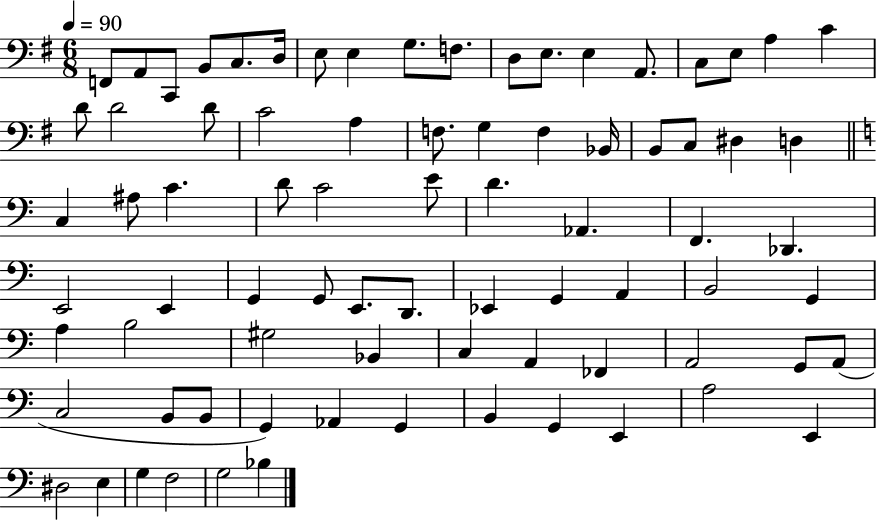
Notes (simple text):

F2/e A2/e C2/e B2/e C3/e. D3/s E3/e E3/q G3/e. F3/e. D3/e E3/e. E3/q A2/e. C3/e E3/e A3/q C4/q D4/e D4/h D4/e C4/h A3/q F3/e. G3/q F3/q Bb2/s B2/e C3/e D#3/q D3/q C3/q A#3/e C4/q. D4/e C4/h E4/e D4/q. Ab2/q. F2/q. Db2/q. E2/h E2/q G2/q G2/e E2/e. D2/e. Eb2/q G2/q A2/q B2/h G2/q A3/q B3/h G#3/h Bb2/q C3/q A2/q Fb2/q A2/h G2/e A2/e C3/h B2/e B2/e G2/q Ab2/q G2/q B2/q G2/q E2/q A3/h E2/q D#3/h E3/q G3/q F3/h G3/h Bb3/q